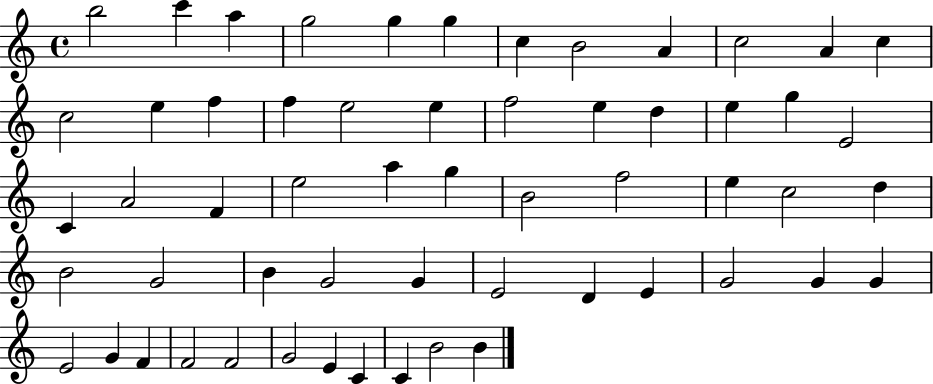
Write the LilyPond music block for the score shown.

{
  \clef treble
  \time 4/4
  \defaultTimeSignature
  \key c \major
  b''2 c'''4 a''4 | g''2 g''4 g''4 | c''4 b'2 a'4 | c''2 a'4 c''4 | \break c''2 e''4 f''4 | f''4 e''2 e''4 | f''2 e''4 d''4 | e''4 g''4 e'2 | \break c'4 a'2 f'4 | e''2 a''4 g''4 | b'2 f''2 | e''4 c''2 d''4 | \break b'2 g'2 | b'4 g'2 g'4 | e'2 d'4 e'4 | g'2 g'4 g'4 | \break e'2 g'4 f'4 | f'2 f'2 | g'2 e'4 c'4 | c'4 b'2 b'4 | \break \bar "|."
}